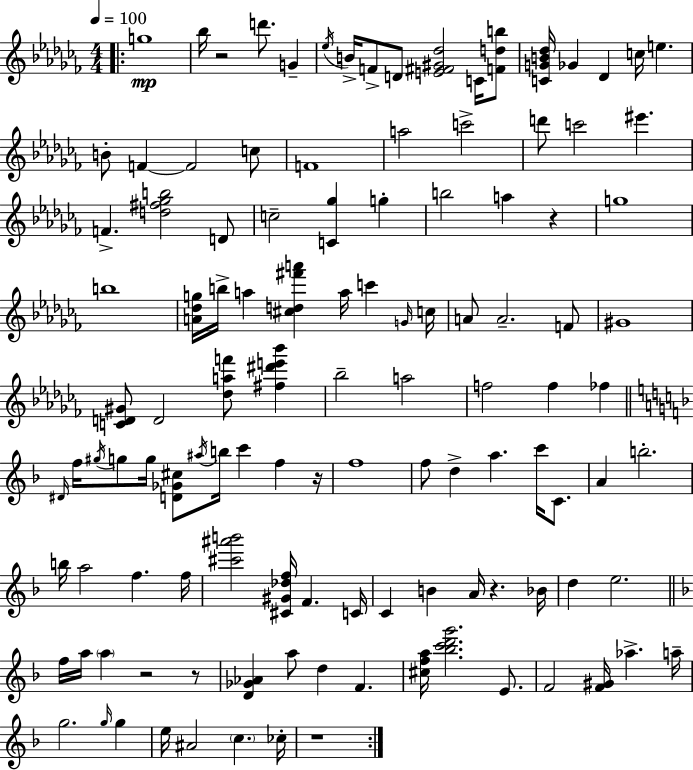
{
  \clef treble
  \numericTimeSignature
  \time 4/4
  \key aes \minor
  \tempo 4 = 100
  \repeat volta 2 { \bar ".|:" g''1\mp | bes''16 r2 d'''8. g'4-- | \acciaccatura { ees''16 } b'16-> f'8-> d'8 <e' fis' gis' des''>2 c'16 <f' d'' b''>8 | <c' g' b' des''>16 ges'4 des'4 c''16 e''4. | \break b'8-. f'4~ f'2 c''8 | f'1 | a''2 c'''2-> | d'''8 c'''2 eis'''4. | \break f'4.-> <d'' fis'' ges'' b''>2 d'8 | c''2-- <c' ges''>4 g''4-. | b''2 a''4 r4 | g''1 | \break b''1 | <a' des'' g''>16 b''16-> a''4 <cis'' d'' fis''' a'''>4 a''16 c'''4 \grace { g'16 } c''16 | a'8 a'2.-- f'8 | gis'1 | \break <c' d' gis'>8 d'2 <des'' a'' f'''>8 <fis'' dis''' e''' bes'''>4 | bes''2-- a''2 | f''2 f''4 fes''4 | \bar "||" \break \key f \major \grace { dis'16 } f''16 \acciaccatura { gis''16 } g''8 g''16 <d' ges' cis''>8 \acciaccatura { ais''16 } b''16 c'''4 f''4 r16 | f''1 | f''8 d''4-> a''4. c'''16 c'8. | a'4 b''2.-. | \break b''16 a''2 f''4. f''16 | <cis''' ais''' b'''>2 <cis' gis' des'' f''>16 f'4. c'16 | c'4 b'4 a'16 r4. bes'16 | d''4 e''2. | \break \bar "||" \break \key f \major f''16 a''16 \parenthesize a''4 r2 r8 | <d' ges' aes'>4 a''8 d''4 f'4. | <cis'' f'' a''>16 <bes'' c''' d''' g'''>2. e'8. | f'2 <f' gis'>16 aes''4.-> a''16-- | \break g''2. \grace { g''16 } g''4 | e''16 ais'2 \parenthesize c''4. ces''16-. | r1 | }
}